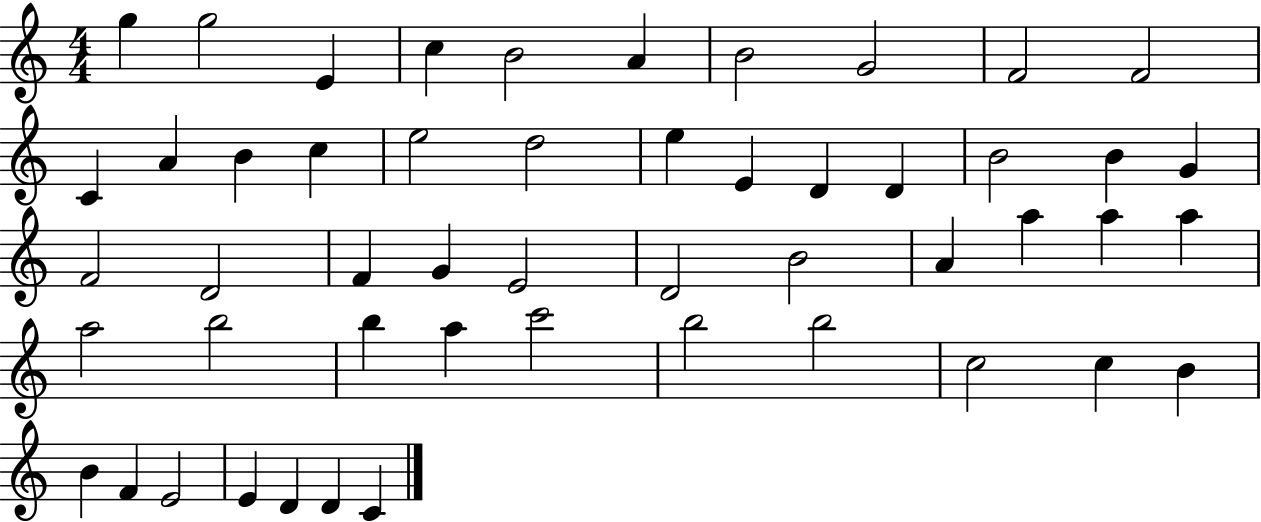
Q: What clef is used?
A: treble